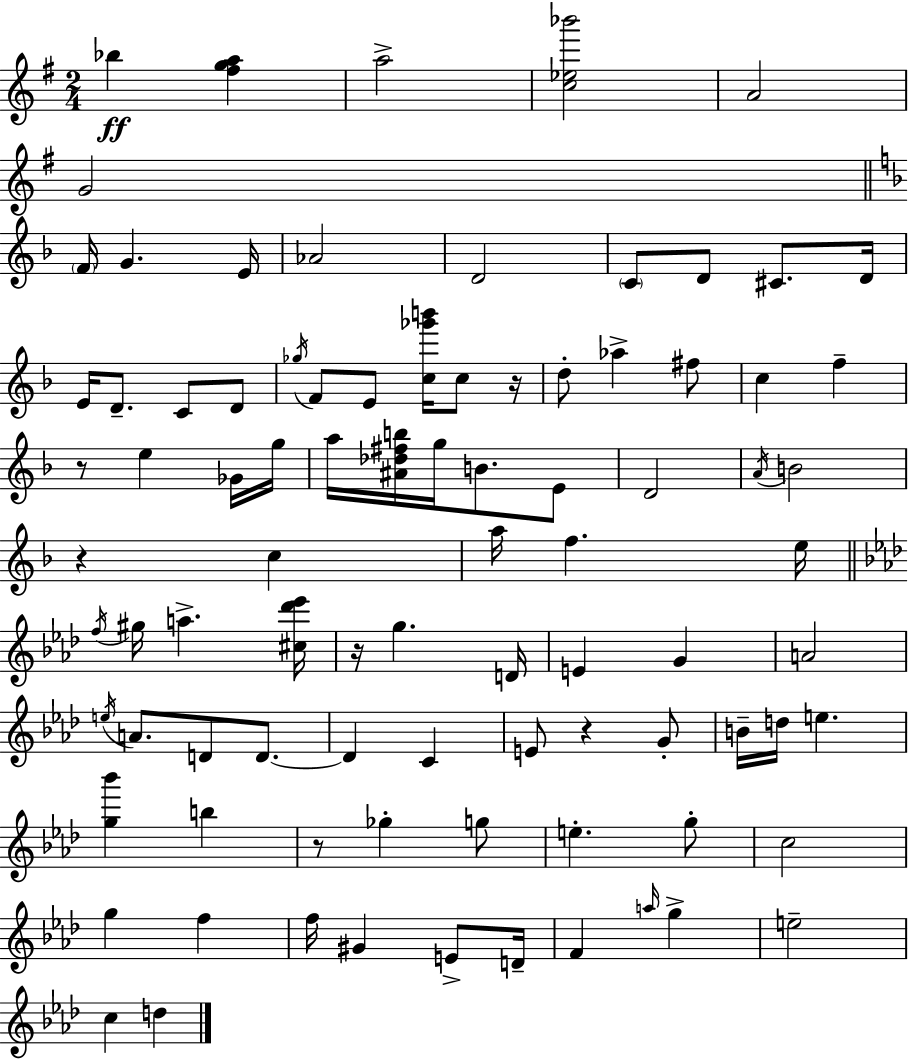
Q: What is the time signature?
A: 2/4